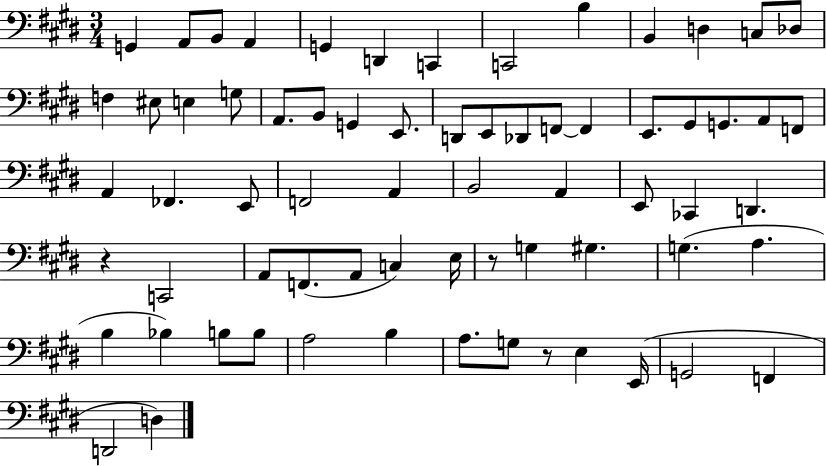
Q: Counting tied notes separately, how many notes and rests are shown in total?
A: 68